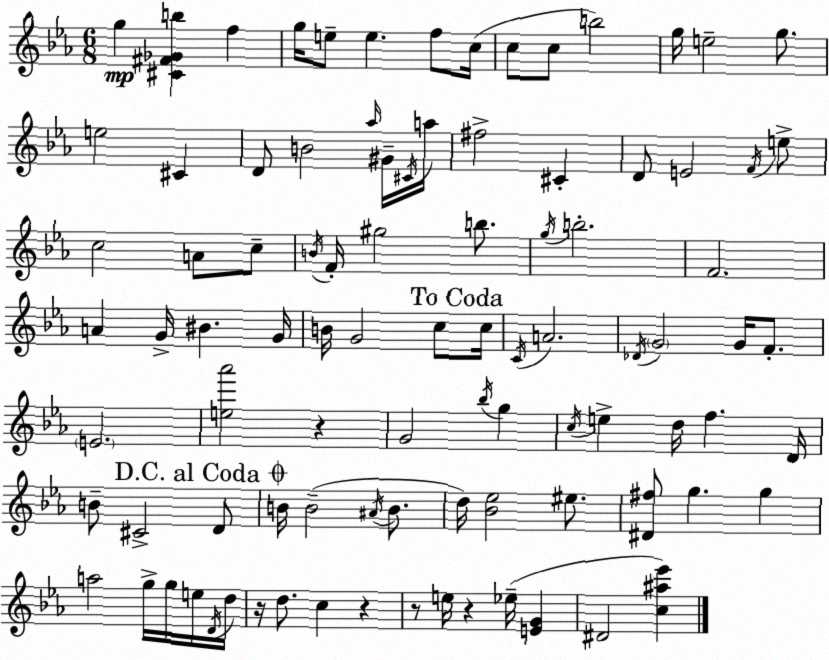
X:1
T:
M:6/8
L:1/8
K:Eb
!mp!g2 [^C^F_G=b]2 =f2 | g/2 !tenuto!=e =e3 f (c/2 | c c =b4) | g/2 !tenuto!=e4 g3/2 |
=e4 ^C2 | D =B4 {a/2} !tenuto!^G/2 {/^C/2} =a/2 | !accent!^f4 .^C2 | D =E4 {/F/2} !accent!=e |
c4 =A !tenuto!c | {/=B/2} .F/2 ^g4 =b3/2 | {/g/2} .=b6 | F6 |
=A2 !accent!G/2 ^B3 G/2 | =B/2 G4 c c/2 "^To Coda"| {/C/2} =A6 | {/_D/2} G4 G/2 .F3/2 |
=E6 | [=ea']4 z2 | G4 {/b/2} g2 | {/c/2} !accent!=e2 d/2 f3 D/2 |
!tenuto!=B !accent!^C4 D "^D.C. al Coda"| !coda!=B/2 (!tenuto!=B4 {/^A/2} =B3/2 | d/2) [Be]4 ^e3/2 | [^D^f] g3 g2 |
=a4 !accent!g/2 g/2 =e/2 {/D/2} d/2 | z/2 d3/2 c2 z2 | z =e/2 z2 (!tenuto!_e/2 [=EG]2 | ^D4 [c^ae']2) |]